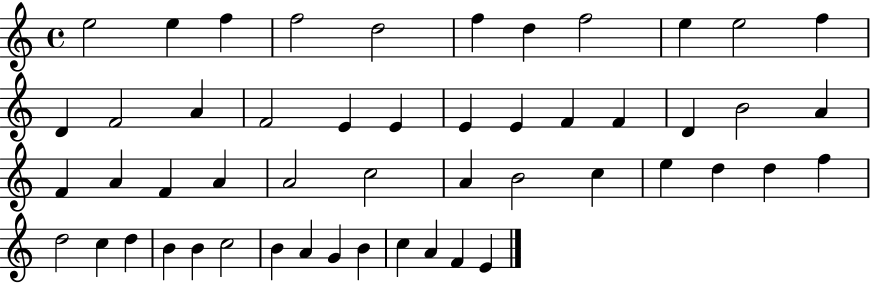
{
  \clef treble
  \time 4/4
  \defaultTimeSignature
  \key c \major
  e''2 e''4 f''4 | f''2 d''2 | f''4 d''4 f''2 | e''4 e''2 f''4 | \break d'4 f'2 a'4 | f'2 e'4 e'4 | e'4 e'4 f'4 f'4 | d'4 b'2 a'4 | \break f'4 a'4 f'4 a'4 | a'2 c''2 | a'4 b'2 c''4 | e''4 d''4 d''4 f''4 | \break d''2 c''4 d''4 | b'4 b'4 c''2 | b'4 a'4 g'4 b'4 | c''4 a'4 f'4 e'4 | \break \bar "|."
}